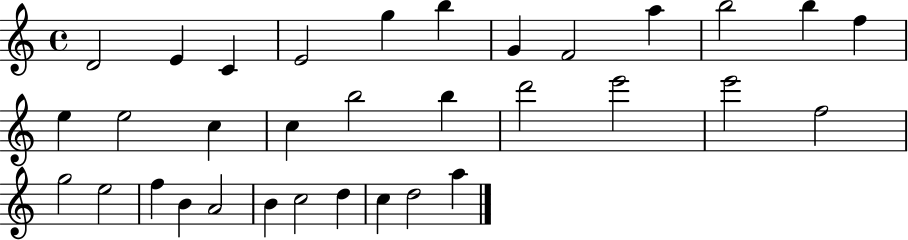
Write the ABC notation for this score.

X:1
T:
M:C
L:1/8
K:C
D4 E2 C2 | E4 g2 b2 | G2 F4 a2 | b4 b2 f2 |
e2 e4 c2 | c2 b4 b2 | d'4 e'4 | e'4 f4 |
g4 e4 | f2 B2 A4 | B2 c4 d2 | c2 d4 a2 |]